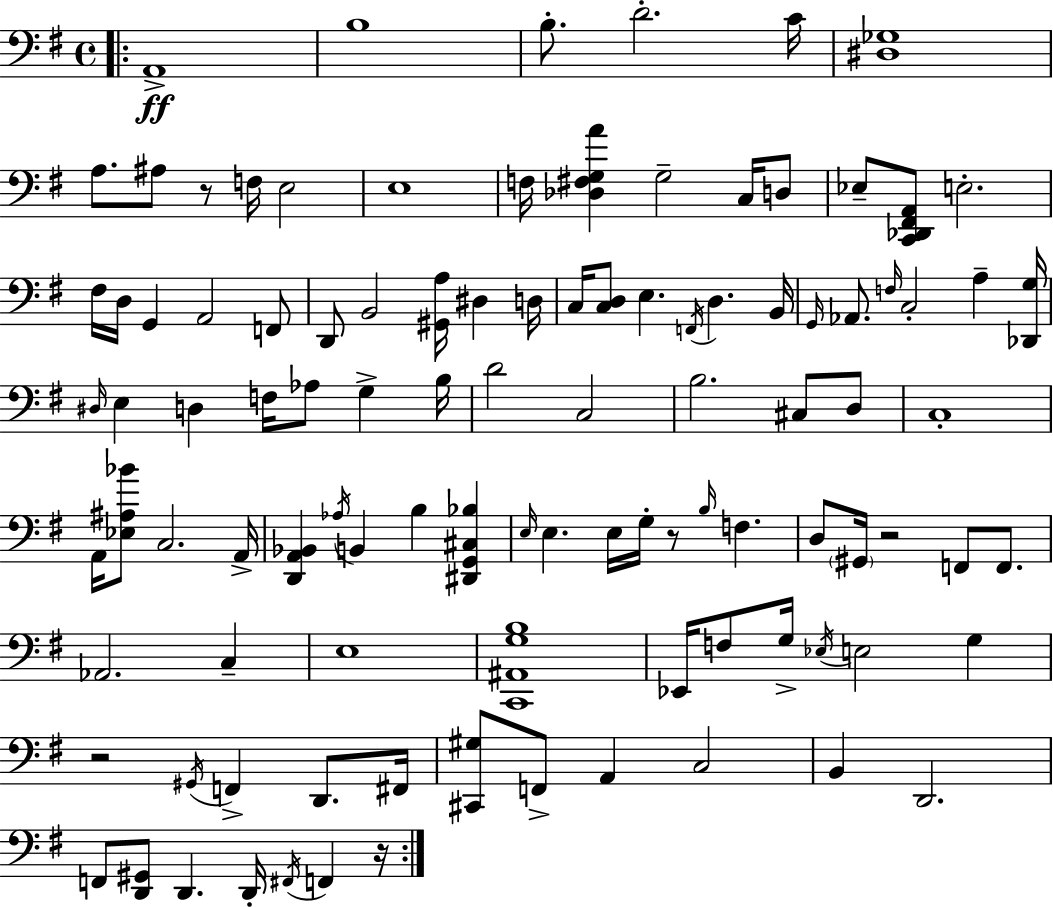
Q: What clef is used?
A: bass